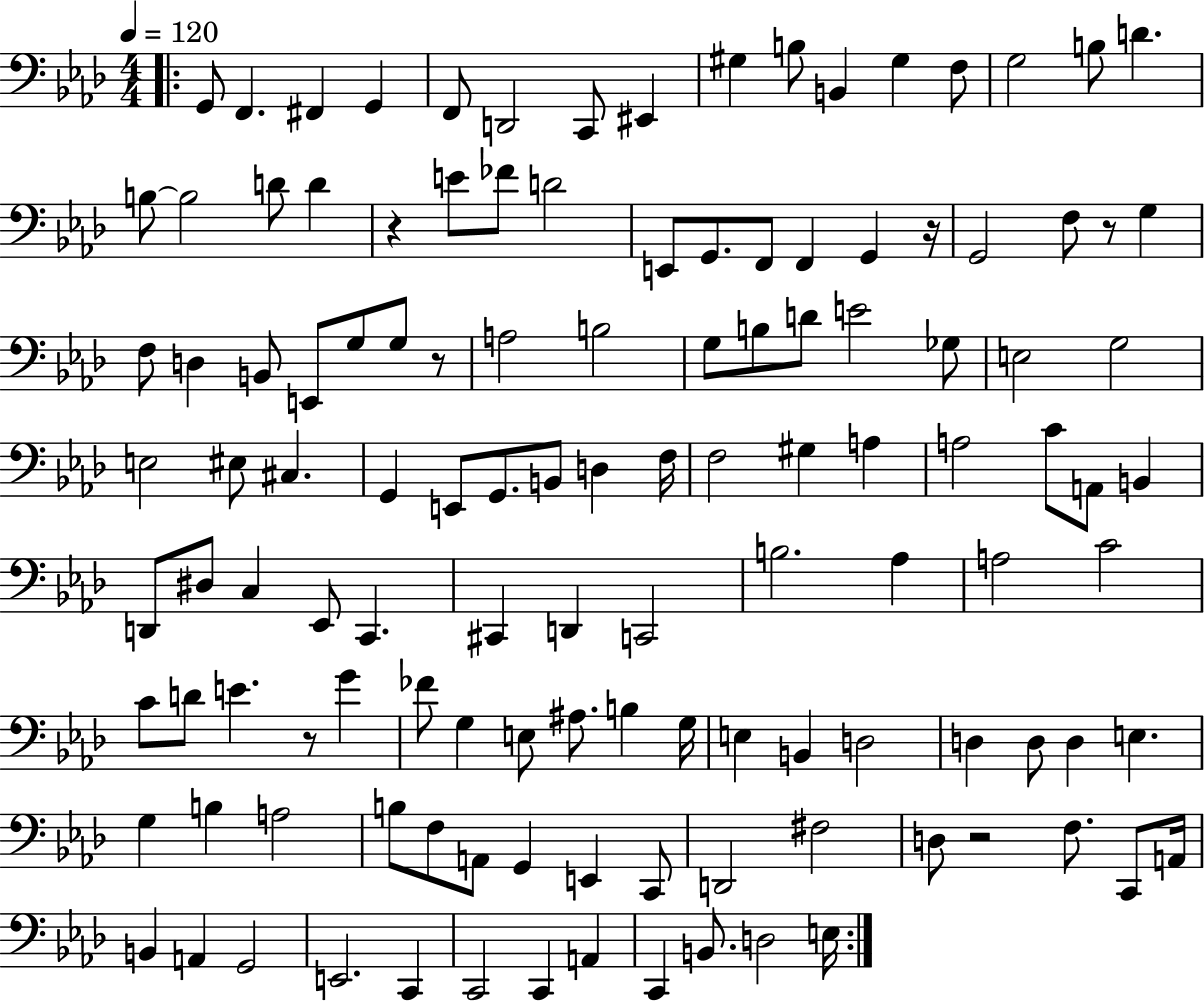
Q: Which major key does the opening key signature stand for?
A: Ab major